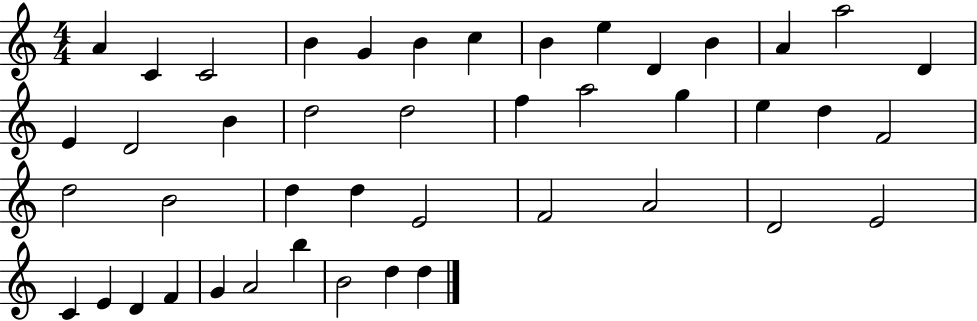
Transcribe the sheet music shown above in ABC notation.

X:1
T:
M:4/4
L:1/8
K:C
A2 C2 C4 | B2 G2 B2 c2 | B2 e2 D2 B2 | A2 a4 D2 |
E2 D4 B2 | d4 d4 | f2 a4 g2 | e2 d2 F4 |
d4 B4 | d2 d2 E4 | F4 A4 | D4 E4 |
C2 E2 D2 F2 | G2 A4 b2 | B4 d2 d2 |]